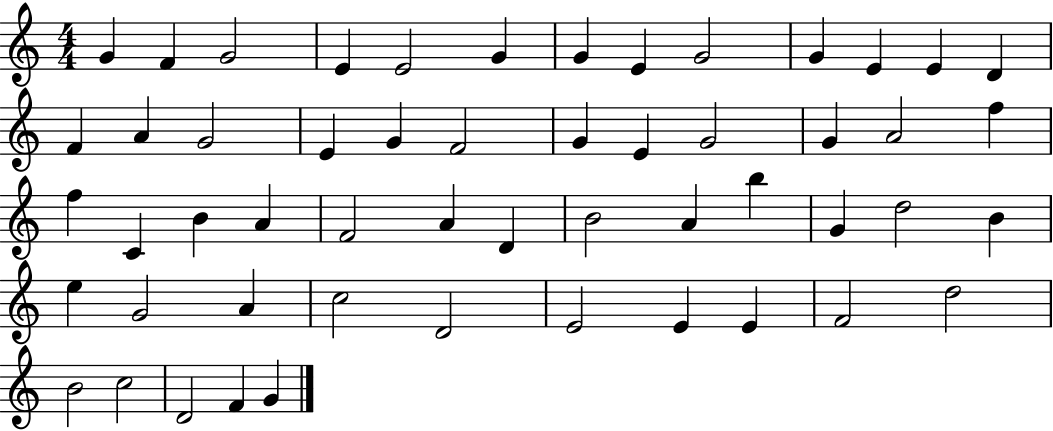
G4/q F4/q G4/h E4/q E4/h G4/q G4/q E4/q G4/h G4/q E4/q E4/q D4/q F4/q A4/q G4/h E4/q G4/q F4/h G4/q E4/q G4/h G4/q A4/h F5/q F5/q C4/q B4/q A4/q F4/h A4/q D4/q B4/h A4/q B5/q G4/q D5/h B4/q E5/q G4/h A4/q C5/h D4/h E4/h E4/q E4/q F4/h D5/h B4/h C5/h D4/h F4/q G4/q